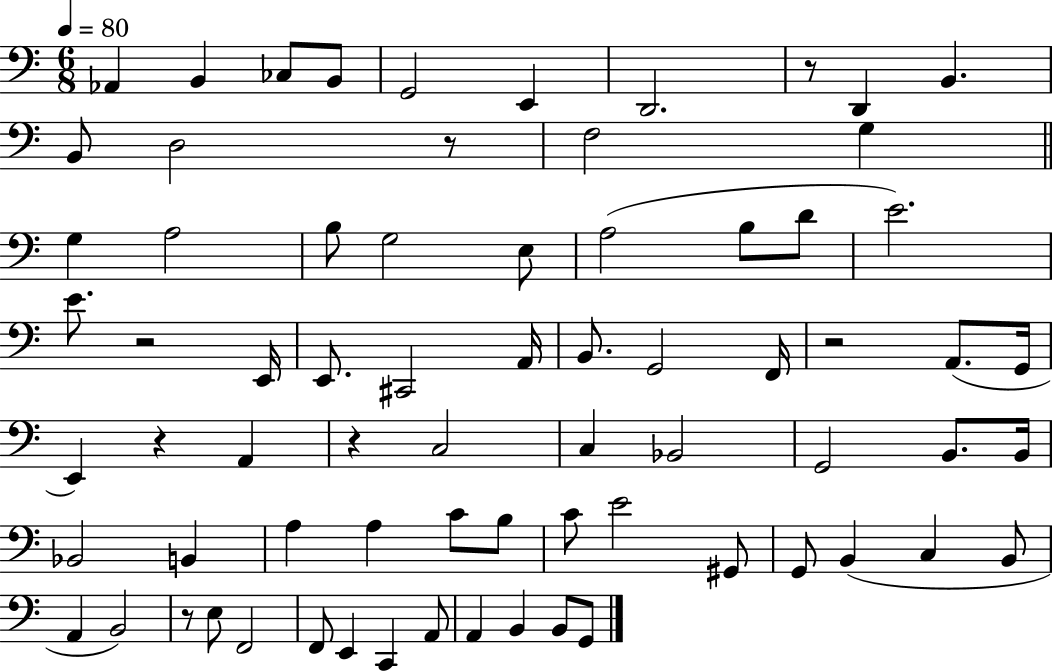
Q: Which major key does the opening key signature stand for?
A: C major